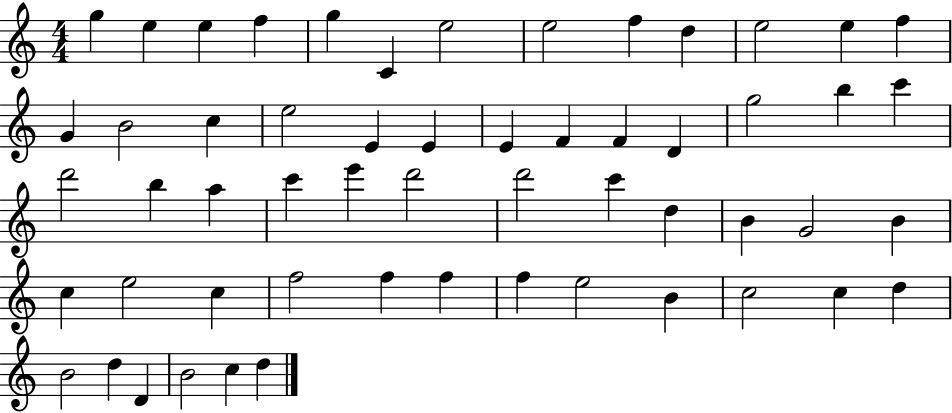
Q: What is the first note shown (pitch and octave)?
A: G5